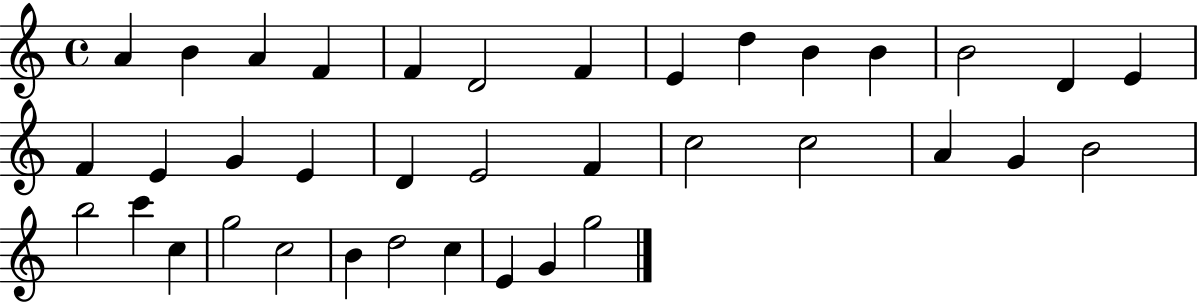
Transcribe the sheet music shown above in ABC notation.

X:1
T:
M:C
L:1/8
K:C
A2 B2 A2 F2 | F2 D4 F2 | E2 d2 B2 B2 | B4 D2 E2 |
F2 E2 G2 E2 | D2 E4 F2 | c4 c4 | A2 G2 B4 |
b4 c'2 c2 | g4 c4 | B2 d4 c2 | E2 G2 g4 |]